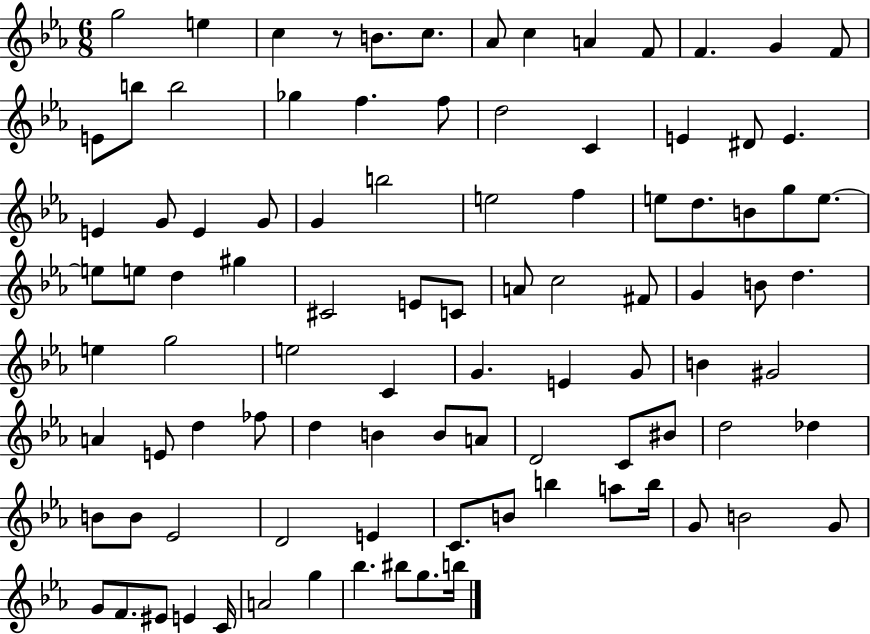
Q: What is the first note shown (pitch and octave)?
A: G5